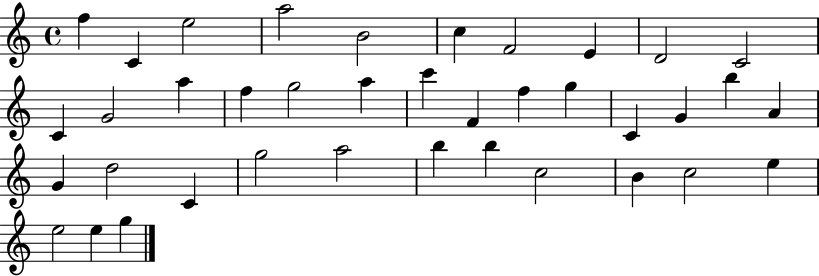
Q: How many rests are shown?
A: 0